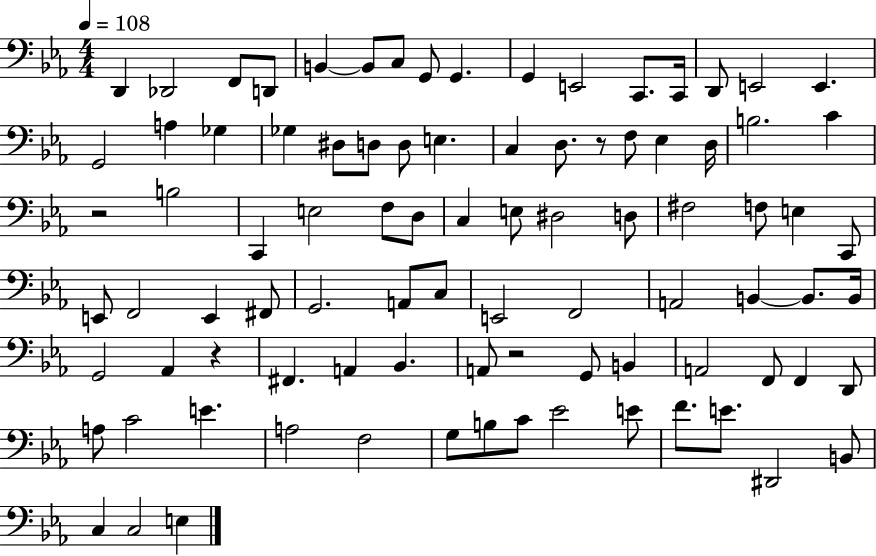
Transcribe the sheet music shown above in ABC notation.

X:1
T:
M:4/4
L:1/8
Q:1/4=108
K:Eb clef=bass
D,,2 _D,,4 F,, =D,, | =B,,2- =B,, C, G,, G,,3 | G,,2 =E,,4 C,,3/2 C,,/2 | D,, =E,,4 =E,,3 |
G,,4 =A,2 _G,2 | _G,2 ^D, =D, =D, =E,3 | C,2 D,3/2 z F, E,2 D,/2 | =B,6 C2 |
z4 =B,4 | C,,2 =E,4 F, D, | C,2 =E, ^D,4 =D, | ^F,4 =F, =E,2 C,, |
=E,, F,,4 =E,,2 ^F,, | G,,6 =A,, C, | =E,,4 F,,4 | =A,,4 =B,,2- =B,,3/2 =B,,/2 |
G,,4 A,,2 z2 | ^F,,3 =A,,2 B,,3 | =A,, z4 G,, =B,,2 | =A,,4 F,, F,,2 D,, |
=A, C4 =E3 | =A,4 F,4 | G, =B, C E4 =E | F3/2 =E3/2 ^D,,4 =B,, |
C,2 C,4 =E,2 |]